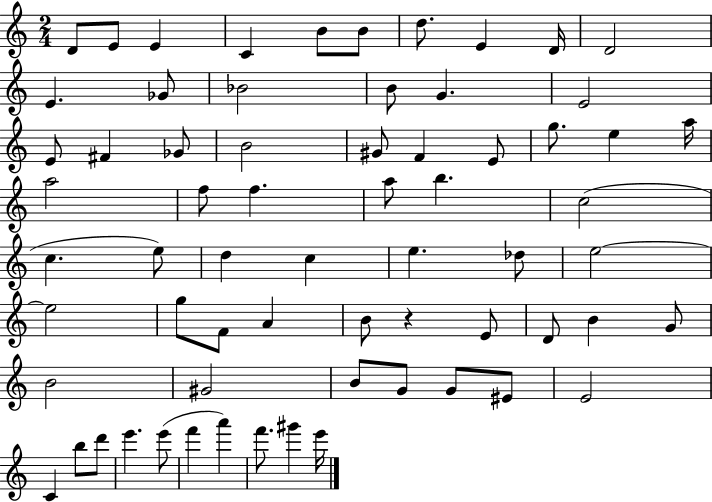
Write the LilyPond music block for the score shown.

{
  \clef treble
  \numericTimeSignature
  \time 2/4
  \key c \major
  d'8 e'8 e'4 | c'4 b'8 b'8 | d''8. e'4 d'16 | d'2 | \break e'4. ges'8 | bes'2 | b'8 g'4. | e'2 | \break e'8 fis'4 ges'8 | b'2 | gis'8 f'4 e'8 | g''8. e''4 a''16 | \break a''2 | f''8 f''4. | a''8 b''4. | c''2( | \break c''4. e''8) | d''4 c''4 | e''4. des''8 | e''2~ | \break e''2 | g''8 f'8 a'4 | b'8 r4 e'8 | d'8 b'4 g'8 | \break b'2 | gis'2 | b'8 g'8 g'8 eis'8 | e'2 | \break c'4 b''8 d'''8 | e'''4. e'''8( | f'''4 a'''4) | f'''8. gis'''4 e'''16 | \break \bar "|."
}